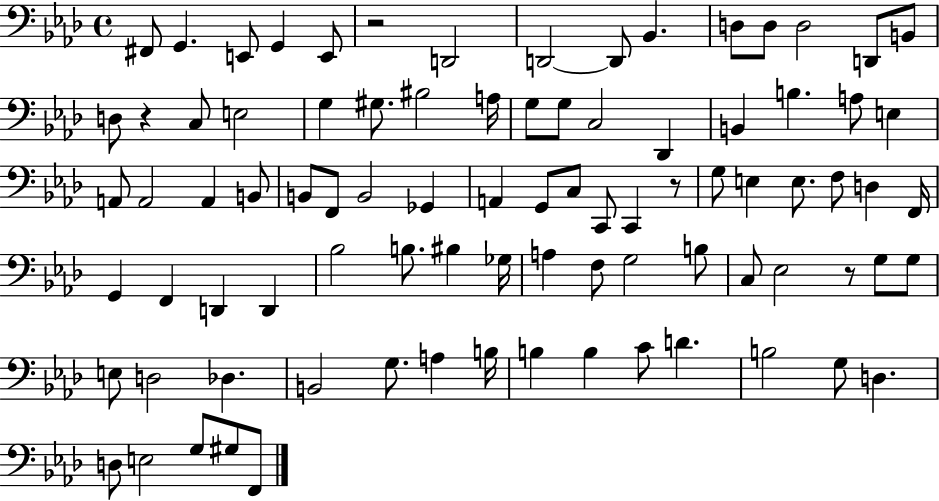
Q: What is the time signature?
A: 4/4